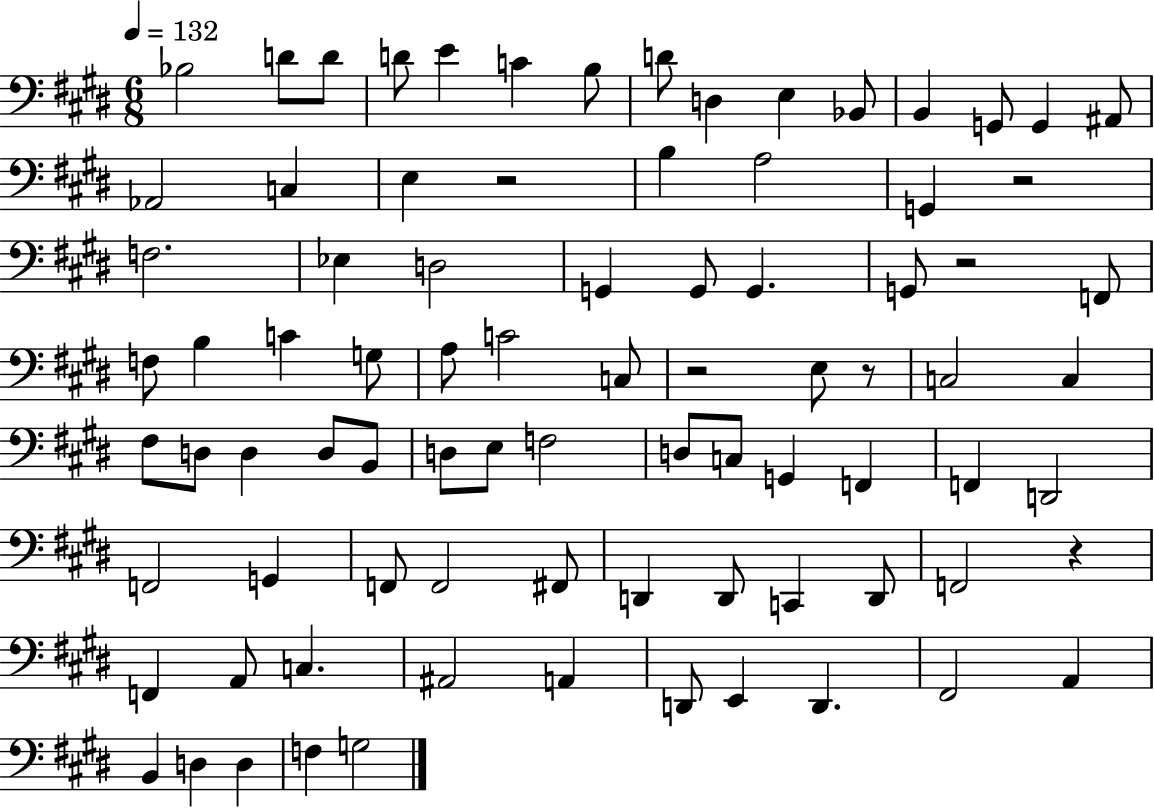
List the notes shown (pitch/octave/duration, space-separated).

Bb3/h D4/e D4/e D4/e E4/q C4/q B3/e D4/e D3/q E3/q Bb2/e B2/q G2/e G2/q A#2/e Ab2/h C3/q E3/q R/h B3/q A3/h G2/q R/h F3/h. Eb3/q D3/h G2/q G2/e G2/q. G2/e R/h F2/e F3/e B3/q C4/q G3/e A3/e C4/h C3/e R/h E3/e R/e C3/h C3/q F#3/e D3/e D3/q D3/e B2/e D3/e E3/e F3/h D3/e C3/e G2/q F2/q F2/q D2/h F2/h G2/q F2/e F2/h F#2/e D2/q D2/e C2/q D2/e F2/h R/q F2/q A2/e C3/q. A#2/h A2/q D2/e E2/q D2/q. F#2/h A2/q B2/q D3/q D3/q F3/q G3/h